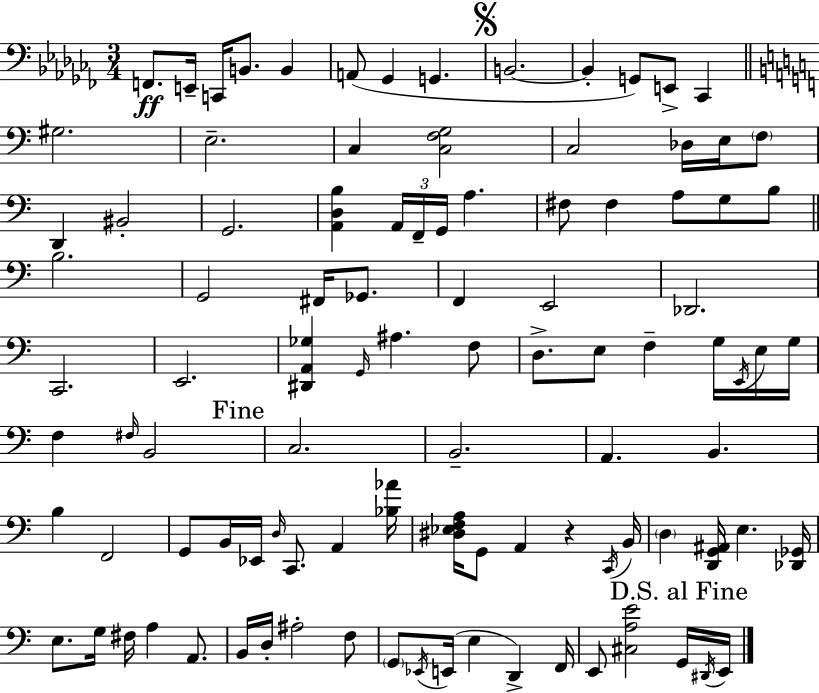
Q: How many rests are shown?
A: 1